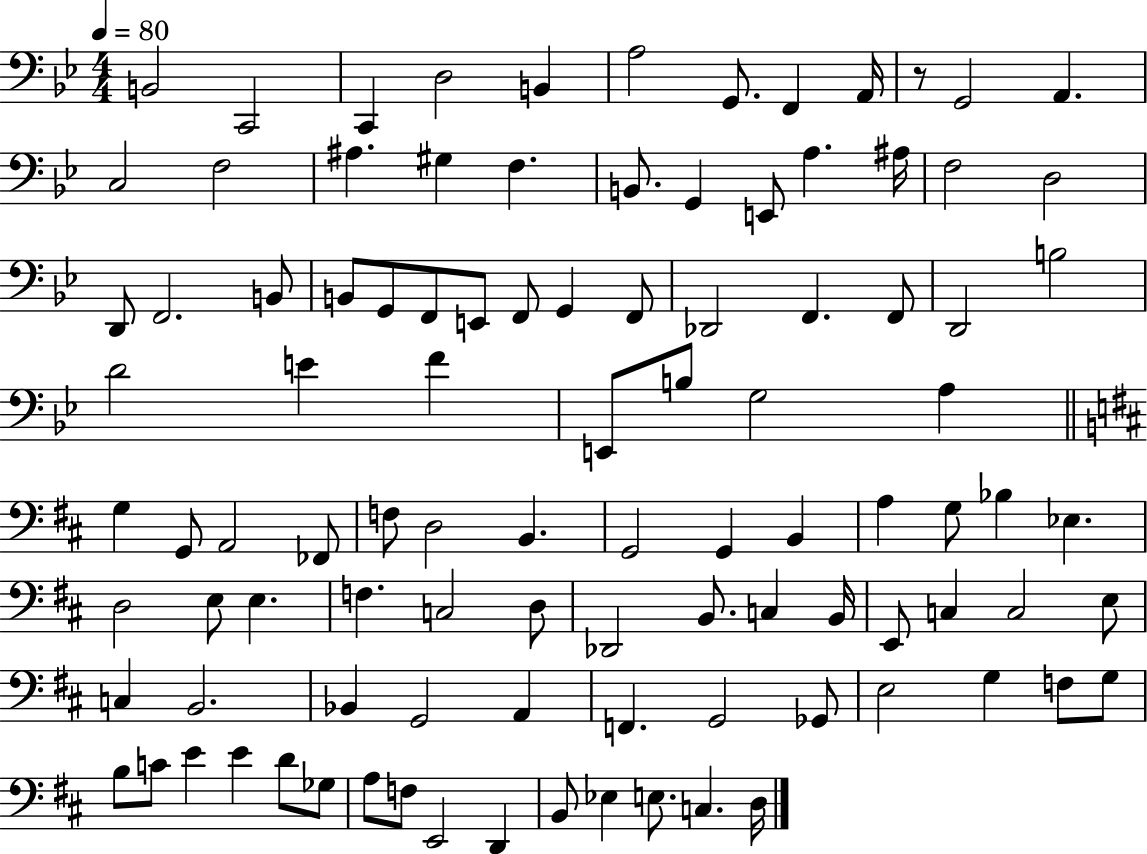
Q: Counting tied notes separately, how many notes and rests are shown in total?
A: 101